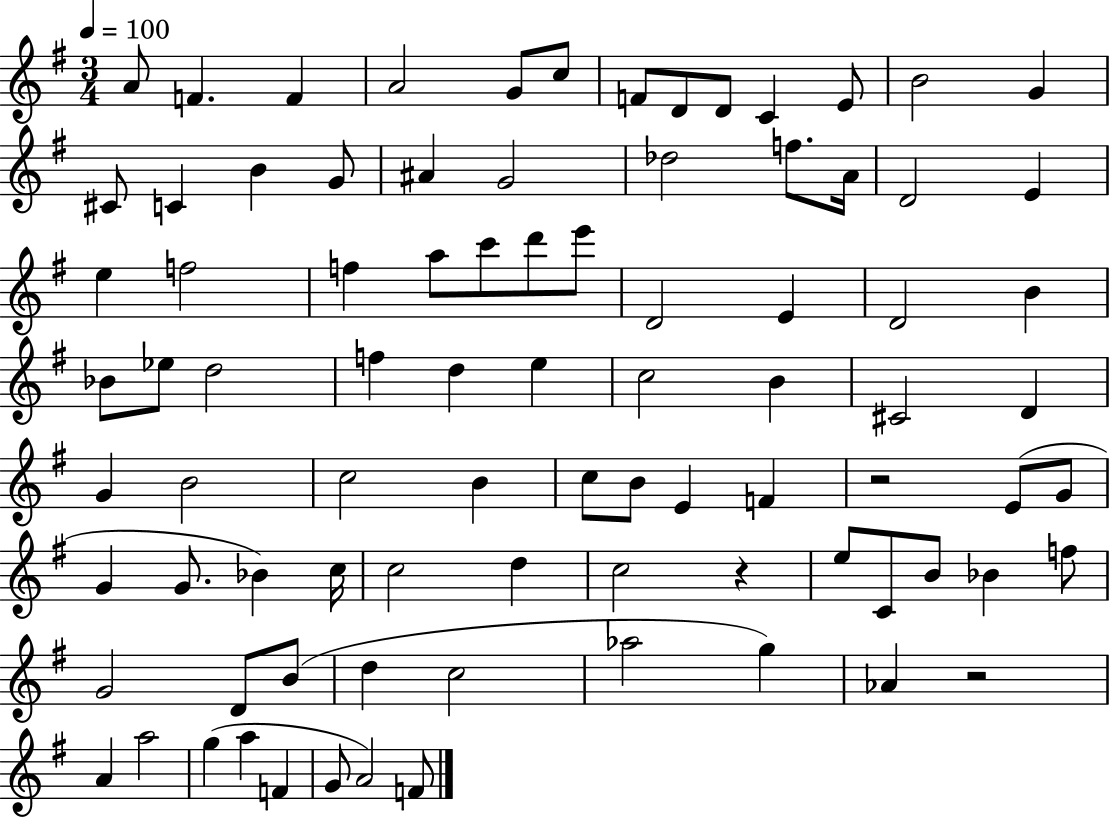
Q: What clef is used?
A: treble